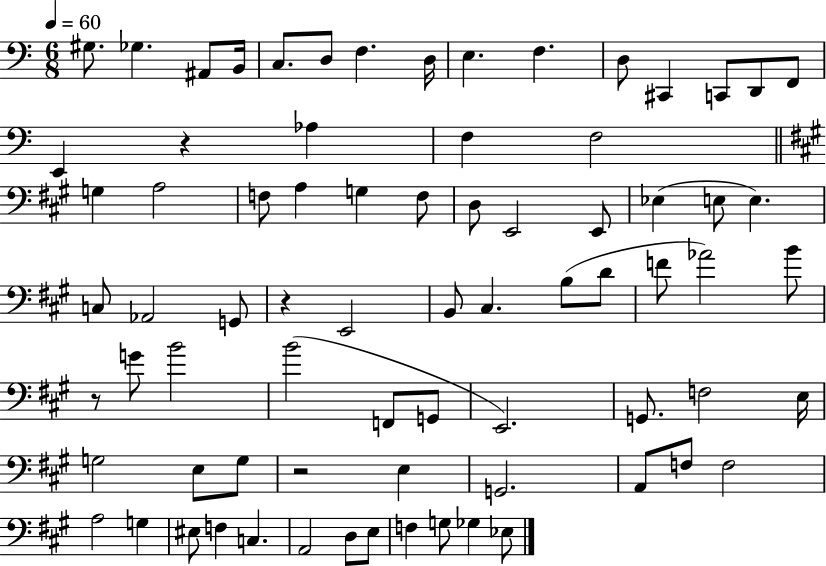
X:1
T:
M:6/8
L:1/8
Q:1/4=60
K:C clef=bass
^G,3/2 _G,3 ^A,, B,,/2 | C,3/2 D, F,3 D,/2 | E,3 F,3 | D, ^C,,2 =C,, D,, F,, |
E,,2 z2 _A,2 | F,2 F,4 ||
K:A clef=bass
=G,2 A,4 | =F, A,2 =G,2 =F, | D, E,,4 E,, | (_E,2 =E, =E,3) |
=C, _A,,4 =G,, | z2 E,,4 | B,, C,3 (B, D | =F _A4) B |
z =G B4 | (B4 =F,, =G,, | E,,6) | =G,,3/2 =F,4 E,/2 |
=G,4 E, =G, | z4 E,2 | =G,,6 | A,, =F, =F,4 |
A,4 =G,2 | ^E, =F,2 =C,3 | A,,4 D, E, | =F,2 =G, _G,2 _E, |]